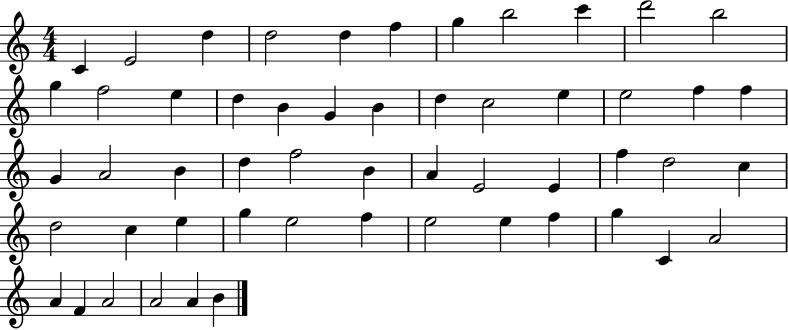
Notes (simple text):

C4/q E4/h D5/q D5/h D5/q F5/q G5/q B5/h C6/q D6/h B5/h G5/q F5/h E5/q D5/q B4/q G4/q B4/q D5/q C5/h E5/q E5/h F5/q F5/q G4/q A4/h B4/q D5/q F5/h B4/q A4/q E4/h E4/q F5/q D5/h C5/q D5/h C5/q E5/q G5/q E5/h F5/q E5/h E5/q F5/q G5/q C4/q A4/h A4/q F4/q A4/h A4/h A4/q B4/q